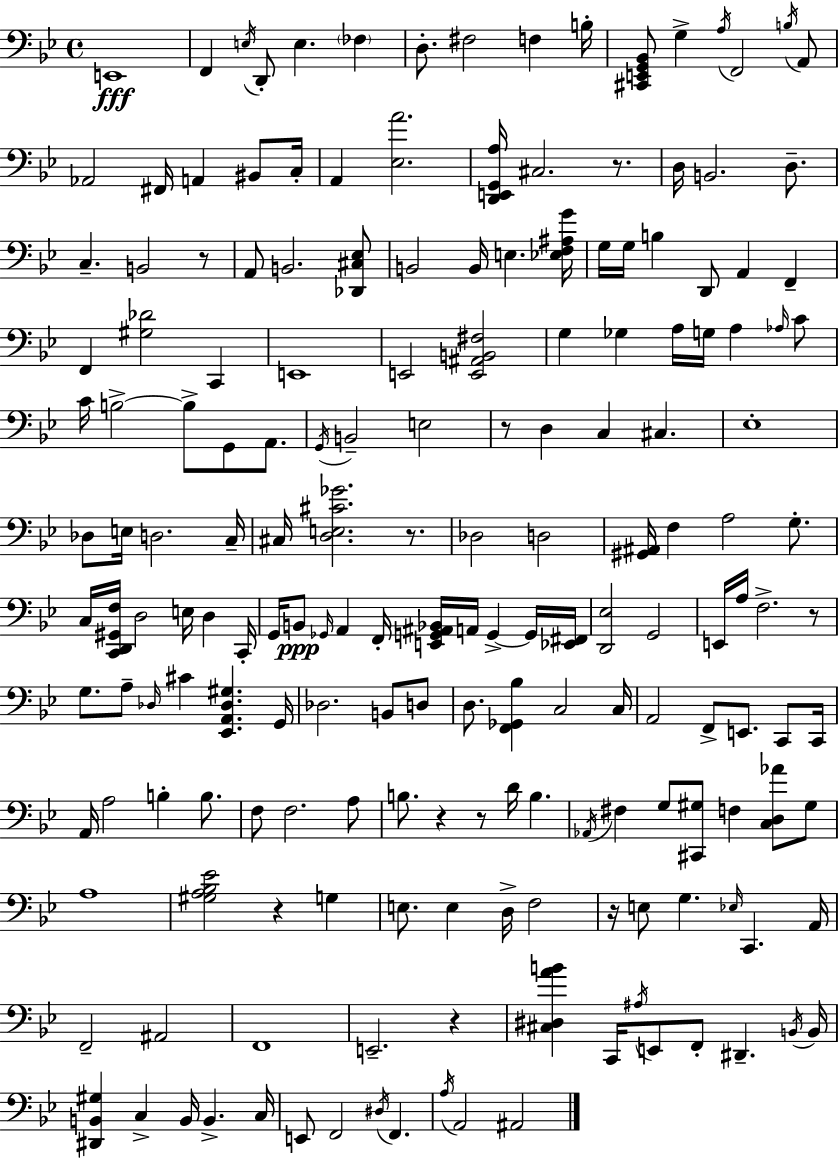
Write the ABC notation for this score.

X:1
T:
M:C
L:1/8
K:Bb clef=bass
!fff!=E,,8 | F,,2 {/=E,/2} .D,, =E,3 _F,2 | .D,3/2 ^F,4 =F,2 .=B,/2 | [^C,,=E,,G,,B,,] !accent!G,2 {/A,/2} F,,4 {/=B,/2} A,, |
_A,,4 ^F,,/2 =A,,2 ^B,, .C,/2 | A,,2 [E,A]6 | [D,,=E,,G,,A,]/2 ^C,6 z3/2 | D,/2 =B,,6 !tenuto!D,3/2 |
!tenuto!C,3 =B,,4 z | A,, =B,,6 [_D,,^C,E,] | =B,,4 =B,,/2 =E,3 [_E,F,^A,G]/2 | G,/2 G,/2 =B,2 D,, A,,2 !tenuto!F,,2 |
F,,2 [^G,_D]4 C,,2 | =E,,8 | =E,,4 [=E,,^A,,=B,,^F,]4 | G,2 _G,2 A,/2 =G,/2 A,2 {_A,/2} C |
C/2 !accent!=B,4- !accent!=B, G,, A,,3/2 | {/G,,/2} !tenuto!=B,,4 =E,4 | z D,2 C,2 ^C,3 | .E,8 |
_D, =E,/2 =D,6 !tenuto!C,/2 | ^C,/2 [D,=E,^C_G]6 z3/2 | _D,4 =D,4 | [^G,,^A,,]/2 F,2 =A,4 .=G,3/2 |
C,/2 [C,,D,,^G,,F,]/2 D,4 =E,/2 D,2 .C,,/2 | G,,/2 !ppp!=B,, {_G,,/2} A,,2 .F,,/2 [=E,,=G,,^A,,_B,,]/2 =A,,/2 !accent!=G,,2- =G,,/2 [_E,,^F,,]/2 | [D,,E,]4 G,,4 | =E,,/2 A,/2 !accent!F,6 z |
G,3/2 !tenuto!A, {_D,/2} ^C2 [E,,A,,_D,^G,]3 =G,,/2 | _D,6 =B,, =D, | D,3/2 [F,,_G,,B,]2 C,4 C,/2 | A,,4 !accent!F,, =E,,3/2 C,, C,,/2 |
A,,/2 A,4 .=B,2 =B,3/2 | F, F,6 A, | =B,3/2 z2 z D/2 =B,3 | {/_A,,/2} ^F,2 G, [^C,,^G,] =F,2 [=C,D,_A] ^G, |
A,8 | [^G,A,B,E]4 z2 =G,2 | =E,3/2 =E,2 !accent!D,/2 F,4 | z/2 =E, G,3 {_E,/2} C,,3 A,,/2 |
!tenuto!F,,4 ^A,,4 | F,,8 | !tenuto!=E,,6 z2 | [^C,^D,A=B]2 =C,,/2 {/^A,/2} =E,, .F,, !tenuto!^D,,3 {/=B,,/2} =B,,/2 |
[^D,,=B,,^G,]2 !accent!C,2 =B,,/2 !accent!=B,,3 C,/2 | =E,, F,,4 {/^D,/2} F,,3 | {/A,/2} A,,4 ^A,,4 |]